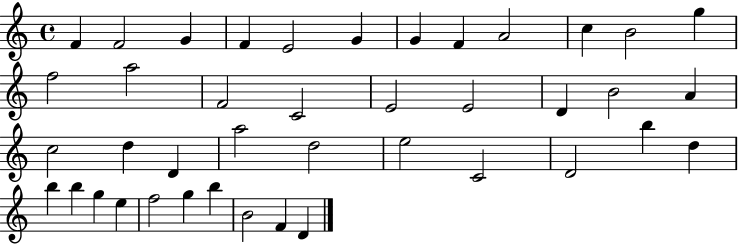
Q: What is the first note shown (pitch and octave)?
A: F4